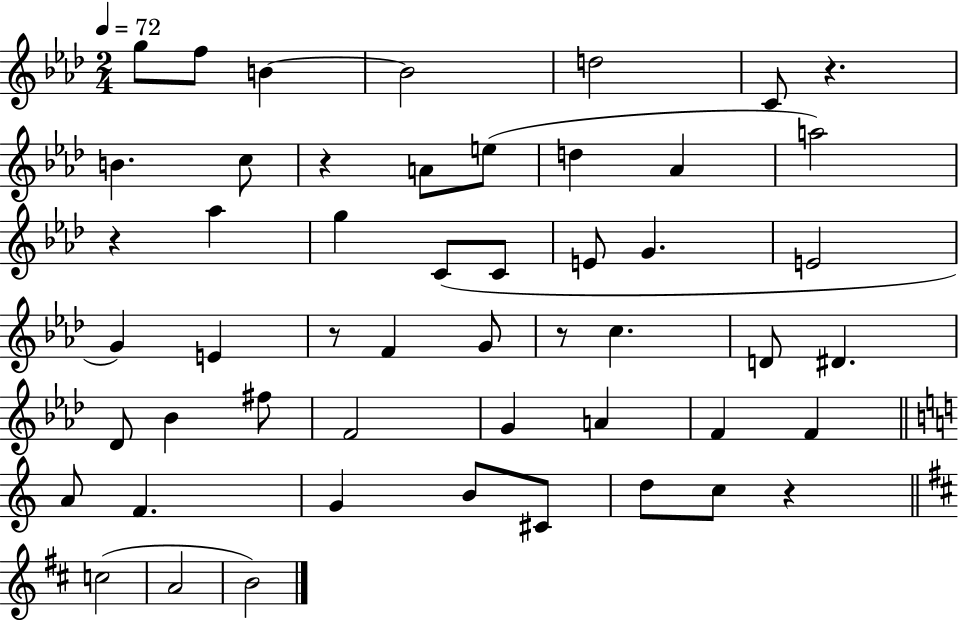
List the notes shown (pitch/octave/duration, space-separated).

G5/e F5/e B4/q B4/h D5/h C4/e R/q. B4/q. C5/e R/q A4/e E5/e D5/q Ab4/q A5/h R/q Ab5/q G5/q C4/e C4/e E4/e G4/q. E4/h G4/q E4/q R/e F4/q G4/e R/e C5/q. D4/e D#4/q. Db4/e Bb4/q F#5/e F4/h G4/q A4/q F4/q F4/q A4/e F4/q. G4/q B4/e C#4/e D5/e C5/e R/q C5/h A4/h B4/h